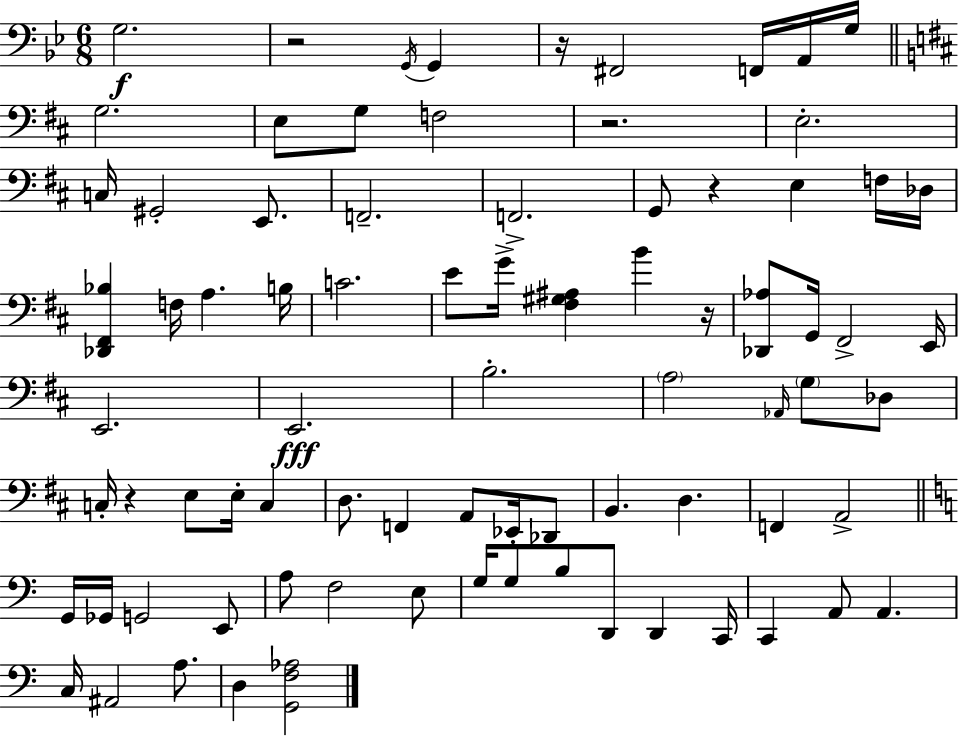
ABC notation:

X:1
T:
M:6/8
L:1/8
K:Gm clef=bass
!f!G,6 | z4 {/G,,/2} G,,2 | z/2 ^F,,4 =F,,/2 A,,/2 G,/2 ||
K:D clef=bass
G,6 | E, G, =F,4 | z6 | .E,6 |
=C,/2 .^G,,4 E,,3/2 | !tenuto!=F,,6 | !accent!=F,,6 | G,, z2 E,2 =F,/2 _D,/2 |
[_D,,F,,_B,]2 =F,/2 A,3 =B,/2 | =C6 | E !accent!G/2 [F,^G,^A,]2 B2 z/2 | [_D,,_A,] G,,/2 !accent!F,,4 E,,/2 |
E,,6 | !fff!E,,6 | .B,6 | A,4 {_A,,/2} G, _D, |
.=C,/2 z2 E, .E,/2 =C,2 | D,3/2 =F,,2 A,, ._E,,/2 _D,, | B,,3 D,3 | =F,,2 !accent!A,,4 ||
K:Am clef=bass
G,,/2 _G,,/2 =G,,4 E,, | A, F,4 E, | G,/2 G, B, D,, D,,2 C,,/2 | C,,2 A,, A,,3 |
C,/2 ^A,,4 =A,3/2 | D,2 [G,,F,_A,]4 |]